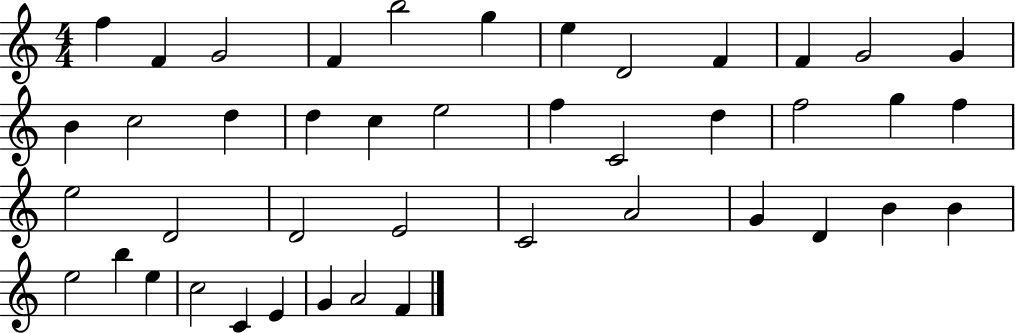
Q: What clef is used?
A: treble